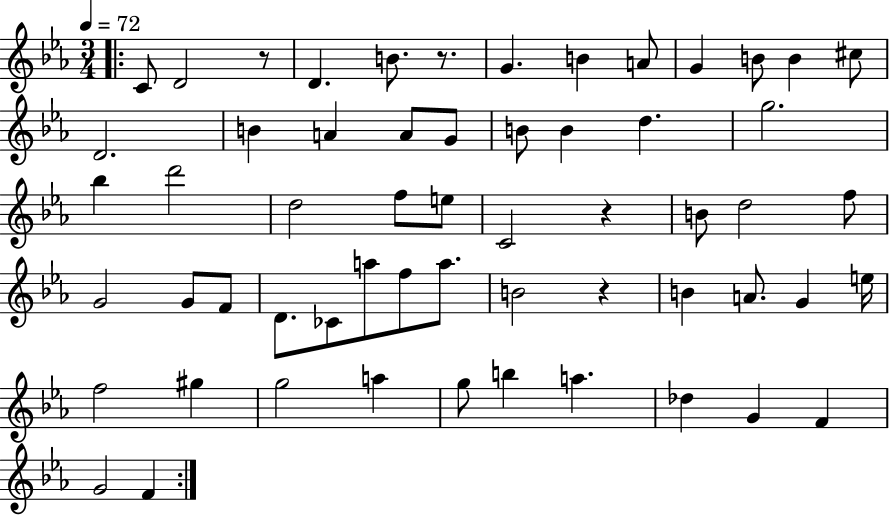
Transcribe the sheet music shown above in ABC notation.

X:1
T:
M:3/4
L:1/8
Q:1/4=72
K:Eb
|: C D4 z | D3 =B3/2 z3/2 | G3 =B2 =A | G2 =B =B2 ^c |
D6 | =B2 =A2 =A G | =B =B2 d3 | g6 |
b2 d'4 | d4 f =e | C4 z2 | =B d4 f |
G4 G F | D3/2 _C =a f =a3/2 | =B4 z2 | =B2 =A3/2 G2 =e/2 |
f4 ^g2 | g4 =a2 | g =b2 =a3 | _d2 G2 F2 |
G4 F2 :|